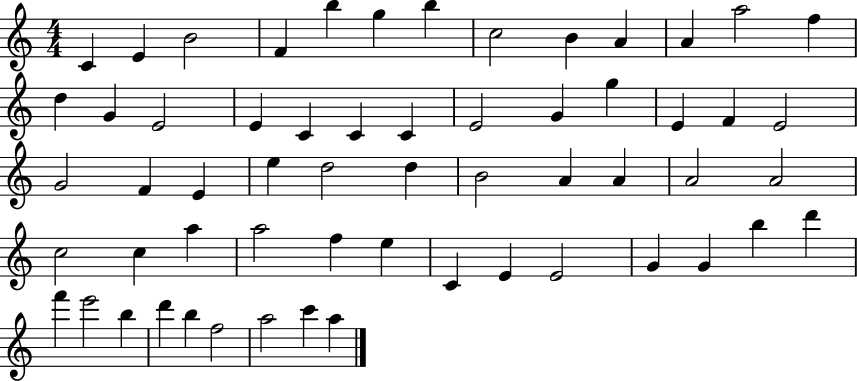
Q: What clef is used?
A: treble